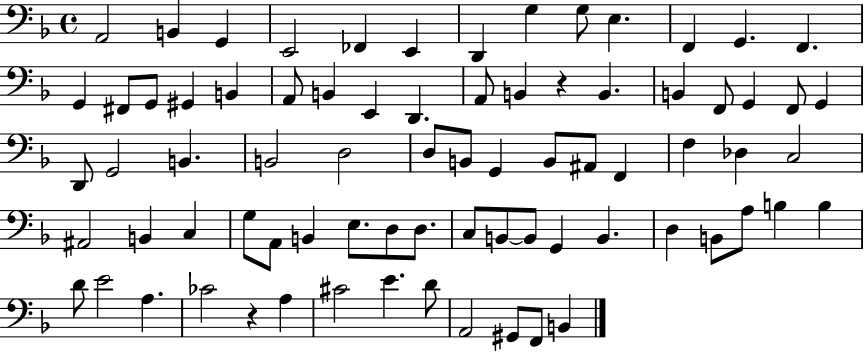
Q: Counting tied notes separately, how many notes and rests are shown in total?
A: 77